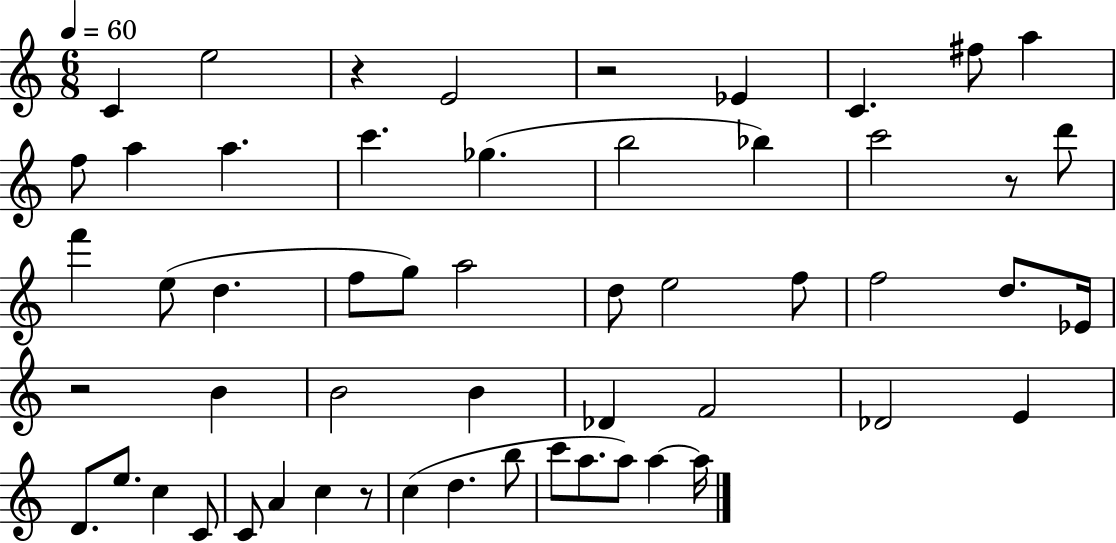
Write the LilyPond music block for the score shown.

{
  \clef treble
  \numericTimeSignature
  \time 6/8
  \key c \major
  \tempo 4 = 60
  c'4 e''2 | r4 e'2 | r2 ees'4 | c'4. fis''8 a''4 | \break f''8 a''4 a''4. | c'''4. ges''4.( | b''2 bes''4) | c'''2 r8 d'''8 | \break f'''4 e''8( d''4. | f''8 g''8) a''2 | d''8 e''2 f''8 | f''2 d''8. ees'16 | \break r2 b'4 | b'2 b'4 | des'4 f'2 | des'2 e'4 | \break d'8. e''8. c''4 c'8 | c'8 a'4 c''4 r8 | c''4( d''4. b''8 | c'''8 a''8. a''8) a''4~ a''16 | \break \bar "|."
}